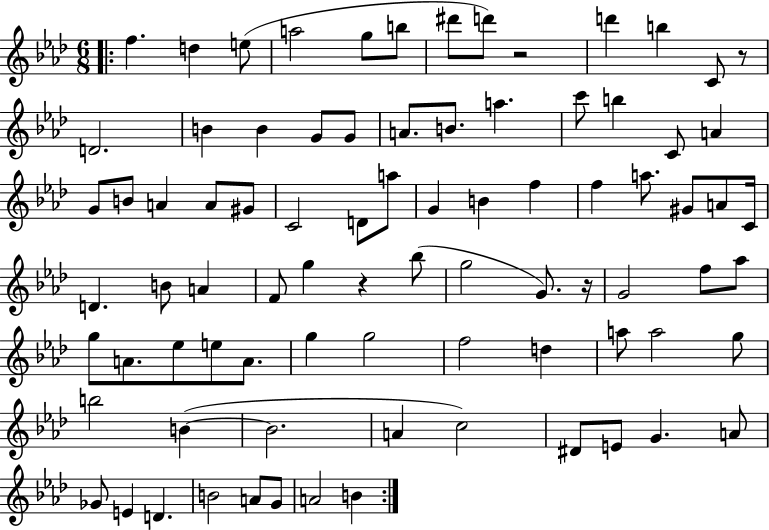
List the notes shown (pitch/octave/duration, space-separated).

F5/q. D5/q E5/e A5/h G5/e B5/e D#6/e D6/e R/h D6/q B5/q C4/e R/e D4/h. B4/q B4/q G4/e G4/e A4/e. B4/e. A5/q. C6/e B5/q C4/e A4/q G4/e B4/e A4/q A4/e G#4/e C4/h D4/e A5/e G4/q B4/q F5/q F5/q A5/e. G#4/e A4/e C4/s D4/q. B4/e A4/q F4/e G5/q R/q Bb5/e G5/h G4/e. R/s G4/h F5/e Ab5/e G5/e A4/e. Eb5/e E5/e A4/e. G5/q G5/h F5/h D5/q A5/e A5/h G5/e B5/h B4/q B4/h. A4/q C5/h D#4/e E4/e G4/q. A4/e Gb4/e E4/q D4/q. B4/h A4/e G4/e A4/h B4/q